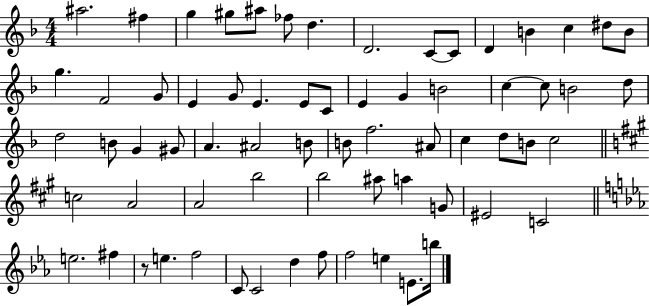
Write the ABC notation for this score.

X:1
T:
M:4/4
L:1/8
K:F
^a6 ^f2 | g2 ^g ^a _f d3 | D6 C- C | D2 =B2 c2 ^d =B |
g3 F4 G | E2 G E3 E C | E2 G2 =B4 | c2- c =B4 d |
d4 =B G2 ^G | A3 ^A4 =B | =B f6 ^A | c2 d =B c4 ||
K:A
=c4 A4 | A4 b4 | b4 ^a =a2 =G | ^E4 =C4 ||
K:Eb
=e6 ^f2 | z =e3 f4 | C C4 d2 f | f4 =e2 =E3/2 =b/2 |]